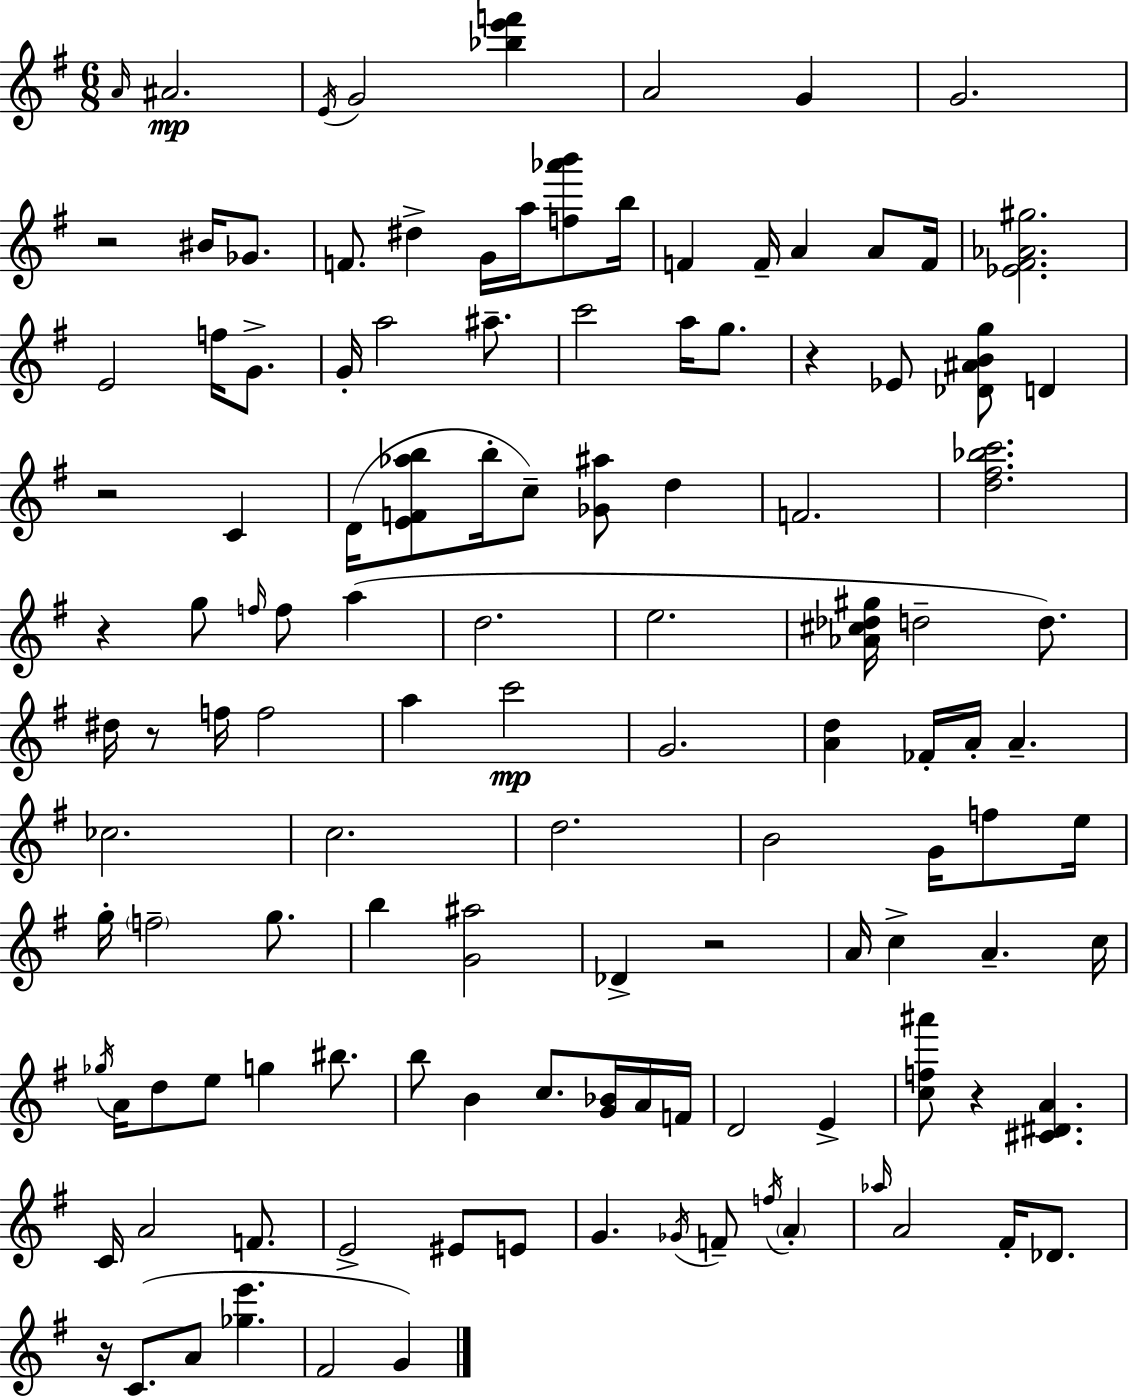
{A4/s} A#4/h. {E4/s} G4/h [Bb5,E6,F6]/q A4/h G4/q G4/h. R/h B#4/s Gb4/e. F4/e. D#5/q G4/s A5/s [F5,Ab6,B6]/e B5/s F4/q F4/s A4/q A4/e F4/s [Eb4,F#4,Ab4,G#5]/h. E4/h F5/s G4/e. G4/s A5/h A#5/e. C6/h A5/s G5/e. R/q Eb4/e [Db4,A#4,B4,G5]/e D4/q R/h C4/q D4/s [E4,F4,Ab5,B5]/e B5/s C5/e [Gb4,A#5]/e D5/q F4/h. [D5,F#5,Bb5,C6]/h. R/q G5/e {F5/s} F5/e A5/q D5/h. E5/h. [Ab4,C#5,Db5,G#5]/s D5/h D5/e. D#5/s R/e F5/s F5/h A5/q C6/h G4/h. [A4,D5]/q Fb4/s A4/s A4/q. Cb5/h. C5/h. D5/h. B4/h G4/s F5/e E5/s G5/s F5/h G5/e. B5/q [G4,A#5]/h Db4/q R/h A4/s C5/q A4/q. C5/s {Gb5/s} A4/s D5/e E5/e G5/q B#5/e. B5/e B4/q C5/e. [G4,Bb4]/s A4/s F4/s D4/h E4/q [C5,F5,A#6]/e R/q [C#4,D#4,A4]/q. C4/s A4/h F4/e. E4/h E#4/e E4/e G4/q. {Gb4/s} F4/e {F5/s} A4/q {Ab5/s} A4/h F#4/s Db4/e. R/s C4/e. A4/e [Gb5,E6]/q. F#4/h G4/q